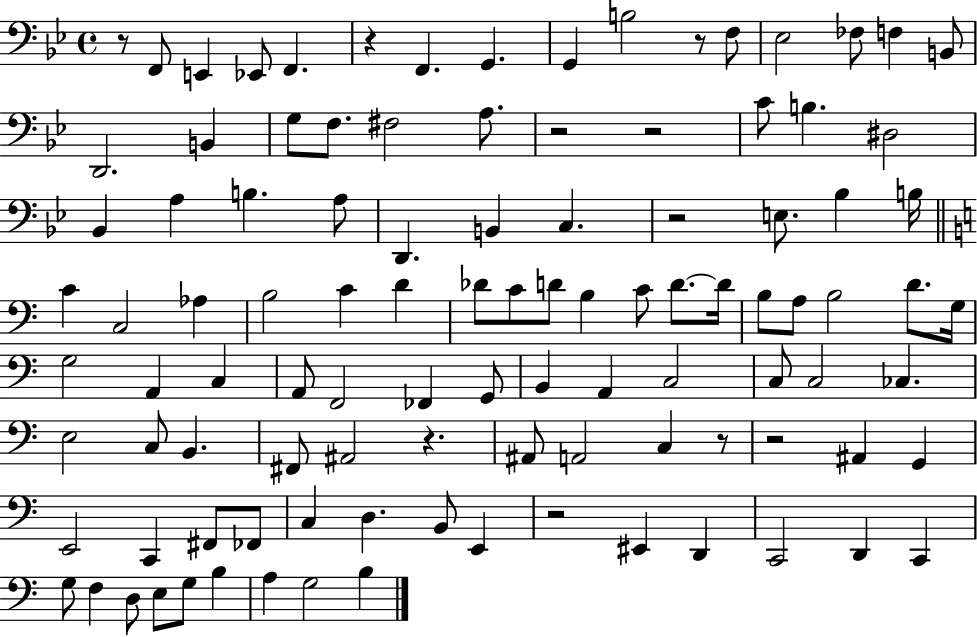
R/e F2/e E2/q Eb2/e F2/q. R/q F2/q. G2/q. G2/q B3/h R/e F3/e Eb3/h Fb3/e F3/q B2/e D2/h. B2/q G3/e F3/e. F#3/h A3/e. R/h R/h C4/e B3/q. D#3/h Bb2/q A3/q B3/q. A3/e D2/q. B2/q C3/q. R/h E3/e. Bb3/q B3/s C4/q C3/h Ab3/q B3/h C4/q D4/q Db4/e C4/e D4/e B3/q C4/e D4/e. D4/s B3/e A3/e B3/h D4/e. G3/s G3/h A2/q C3/q A2/e F2/h Fb2/q G2/e B2/q A2/q C3/h C3/e C3/h Cb3/q. E3/h C3/e B2/q. F#2/e A#2/h R/q. A#2/e A2/h C3/q R/e R/h A#2/q G2/q E2/h C2/q F#2/e Fb2/e C3/q D3/q. B2/e E2/q R/h E#2/q D2/q C2/h D2/q C2/q G3/e F3/q D3/e E3/e G3/e B3/q A3/q G3/h B3/q